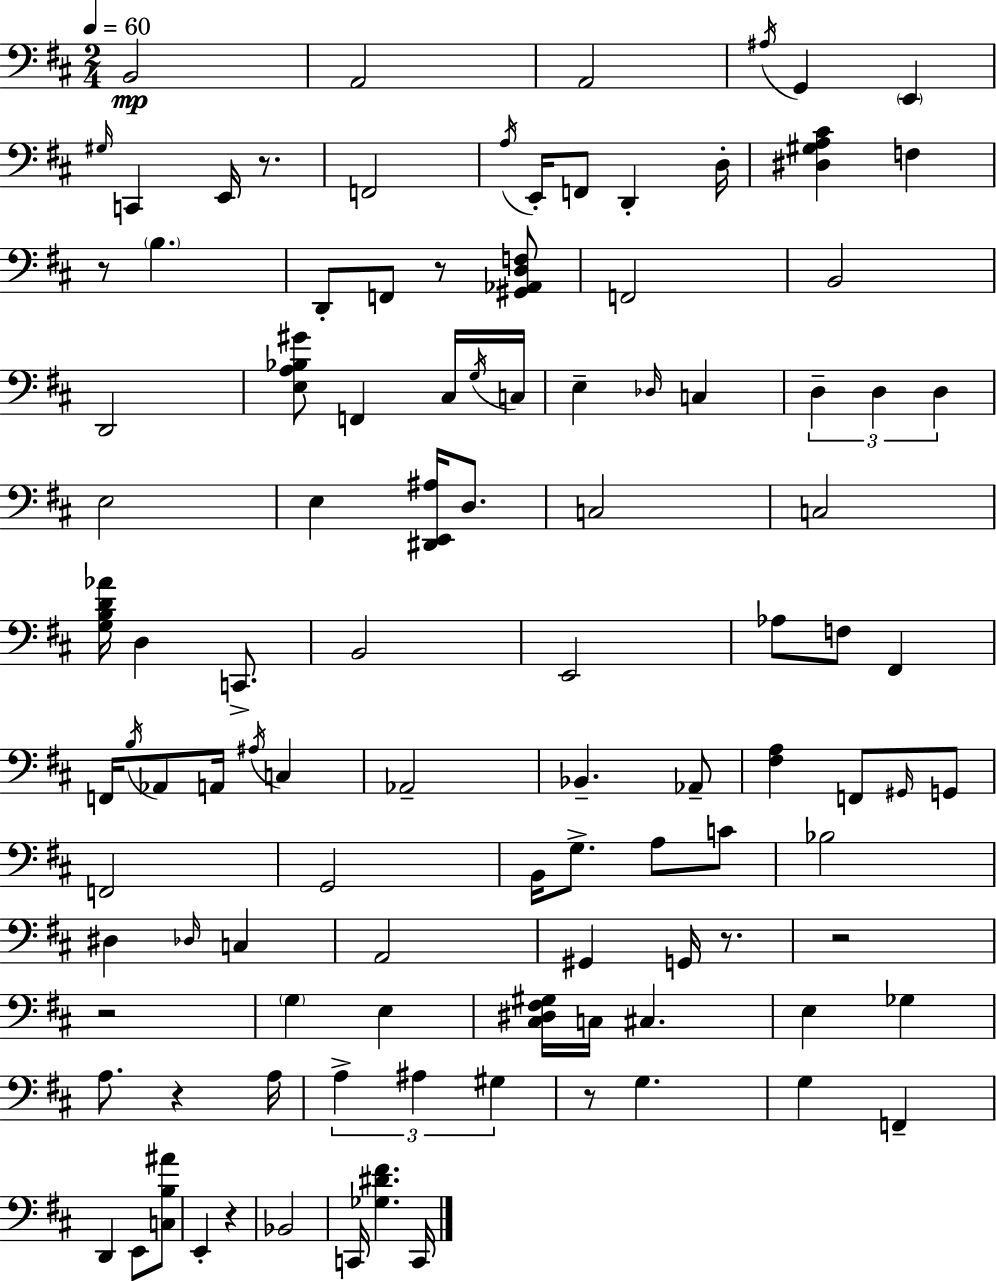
B2/h A2/h A2/h {A#3/s} G2/q E2/q {G#3/s} C2/q E2/s R/e. F2/h {A3/s} E2/s F2/e D2/q D3/s [D#3,G#3,A3,C#4]/q F3/q R/e B3/q. D2/e F2/e R/e [G#2,Ab2,D3,F3]/e F2/h B2/h D2/h [E3,A3,Bb3,G#4]/e F2/q C#3/s {G3/s} C3/s E3/q {Db3/s} C3/q 3(D3/q D3/q D3/q) E3/h E3/q [D#2,E2,A#3]/s D3/e. C3/h C3/h [G3,B3,D4,Ab4]/s D3/q C2/e. B2/h E2/h Ab3/e F3/e F#2/q F2/s {B3/s} Ab2/e A2/s {A#3/s} C3/q Ab2/h Bb2/q. Ab2/e [F#3,A3]/q F2/e {G#2/s} G2/e F2/h G2/h B2/s G3/e. A3/e C4/e Bb3/h D#3/q {Db3/s} C3/q A2/h G#2/q G2/s R/e. R/h R/h G3/q E3/q [C#3,D#3,F#3,G#3]/s C3/s C#3/q. E3/q Gb3/q A3/e. R/q A3/s 3(A3/q A#3/q G#3/q) R/e G3/q. G3/q F2/q D2/q E2/e [C3,B3,A#4]/e E2/q R/q Bb2/h C2/s [Gb3,D#4,F#4]/q. C2/s